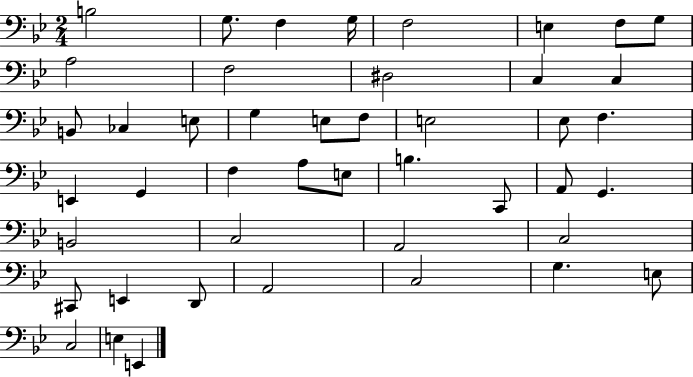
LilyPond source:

{
  \clef bass
  \numericTimeSignature
  \time 2/4
  \key bes \major
  b2 | g8. f4 g16 | f2 | e4 f8 g8 | \break a2 | f2 | dis2 | c4 c4 | \break b,8 ces4 e8 | g4 e8 f8 | e2 | ees8 f4. | \break e,4 g,4 | f4 a8 e8 | b4. c,8 | a,8 g,4. | \break b,2 | c2 | a,2 | c2 | \break cis,8 e,4 d,8 | a,2 | c2 | g4. e8 | \break c2 | e4 e,4 | \bar "|."
}